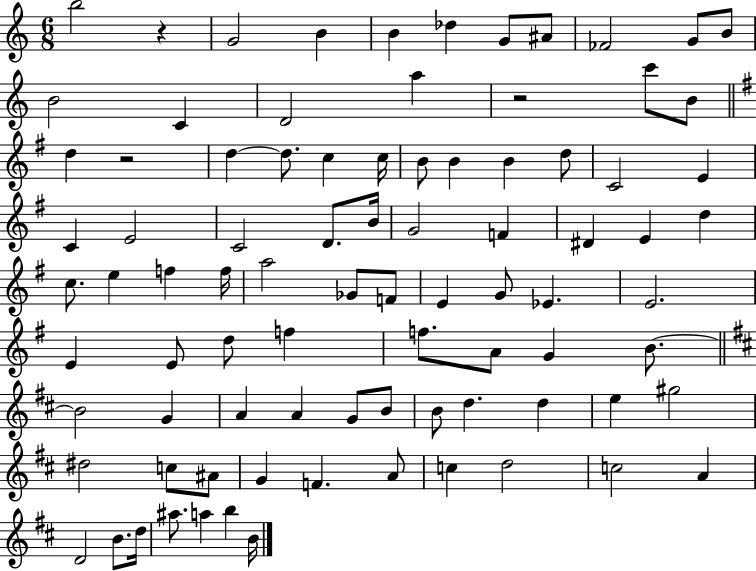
B5/h R/q G4/h B4/q B4/q Db5/q G4/e A#4/e Fb4/h G4/e B4/e B4/h C4/q D4/h A5/q R/h C6/e B4/e D5/q R/h D5/q D5/e. C5/q C5/s B4/e B4/q B4/q D5/e C4/h E4/q C4/q E4/h C4/h D4/e. B4/s G4/h F4/q D#4/q E4/q D5/q C5/e. E5/q F5/q F5/s A5/h Gb4/e F4/e E4/q G4/e Eb4/q. E4/h. E4/q E4/e D5/e F5/q F5/e. A4/e G4/q B4/e. B4/h G4/q A4/q A4/q G4/e B4/e B4/e D5/q. D5/q E5/q G#5/h D#5/h C5/e A#4/e G4/q F4/q. A4/e C5/q D5/h C5/h A4/q D4/h B4/e. D5/s A#5/e. A5/q B5/q B4/s